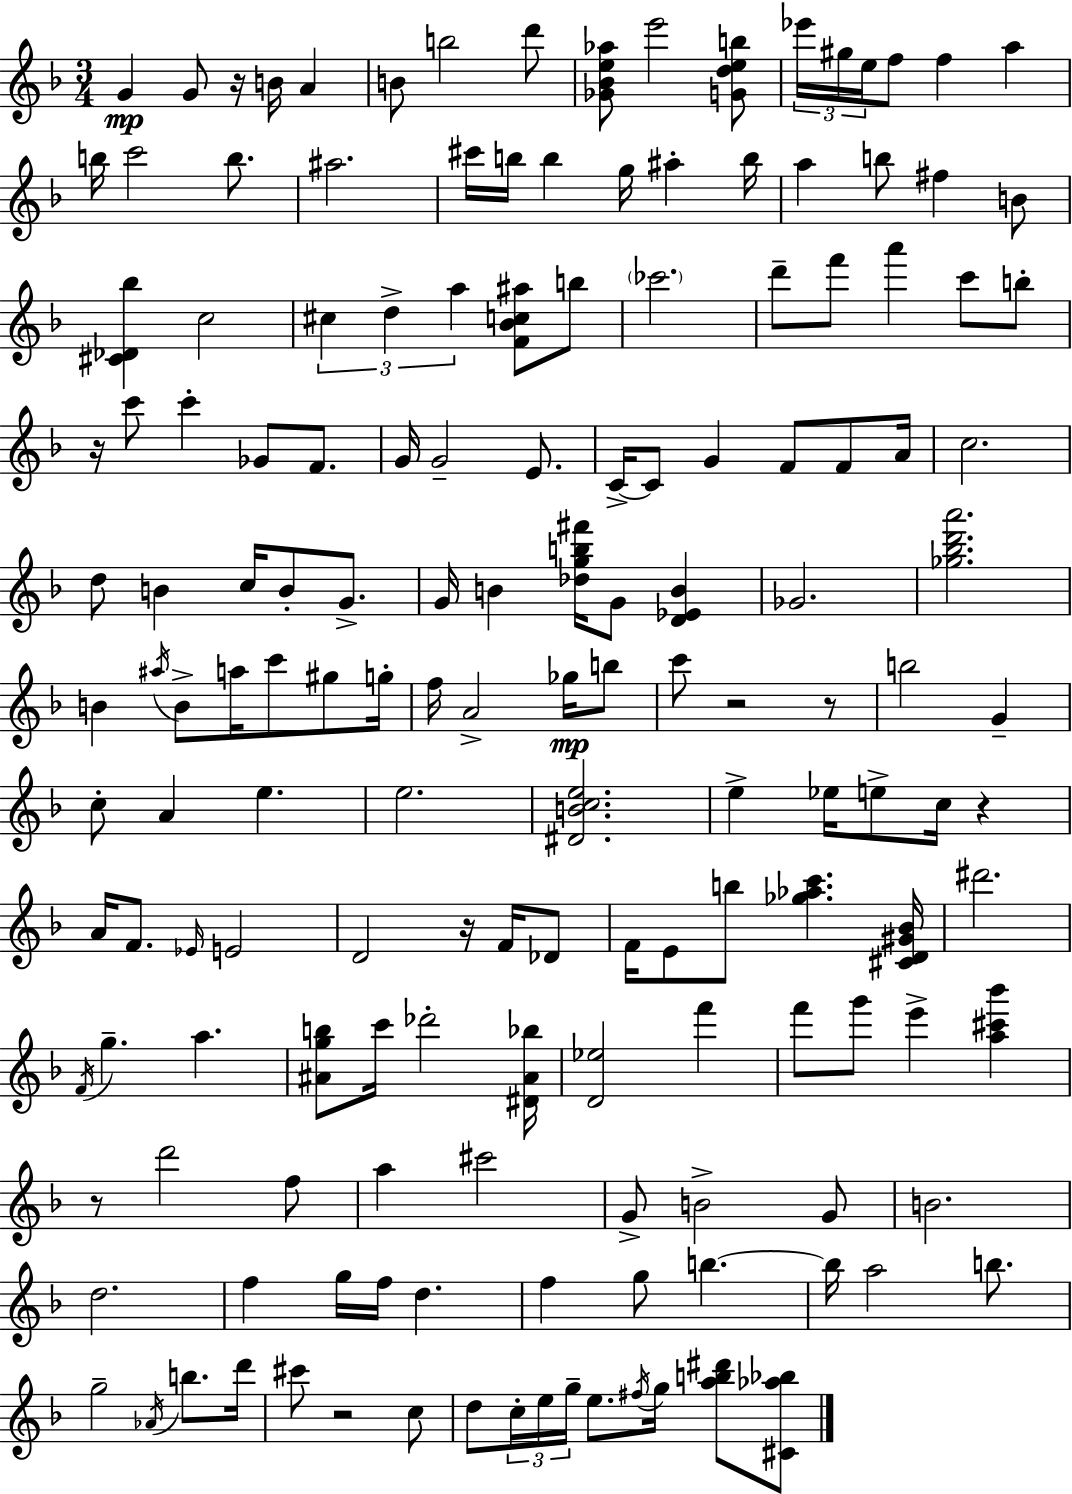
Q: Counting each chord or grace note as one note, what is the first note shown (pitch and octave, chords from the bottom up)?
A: G4